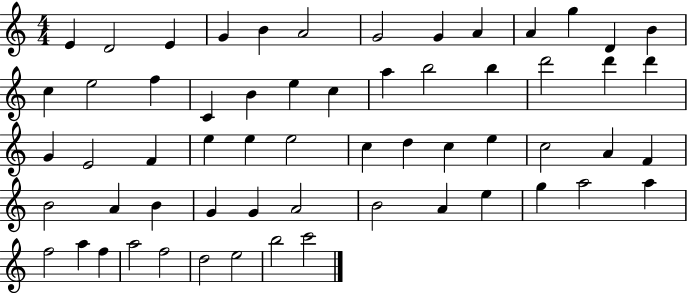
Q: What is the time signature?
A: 4/4